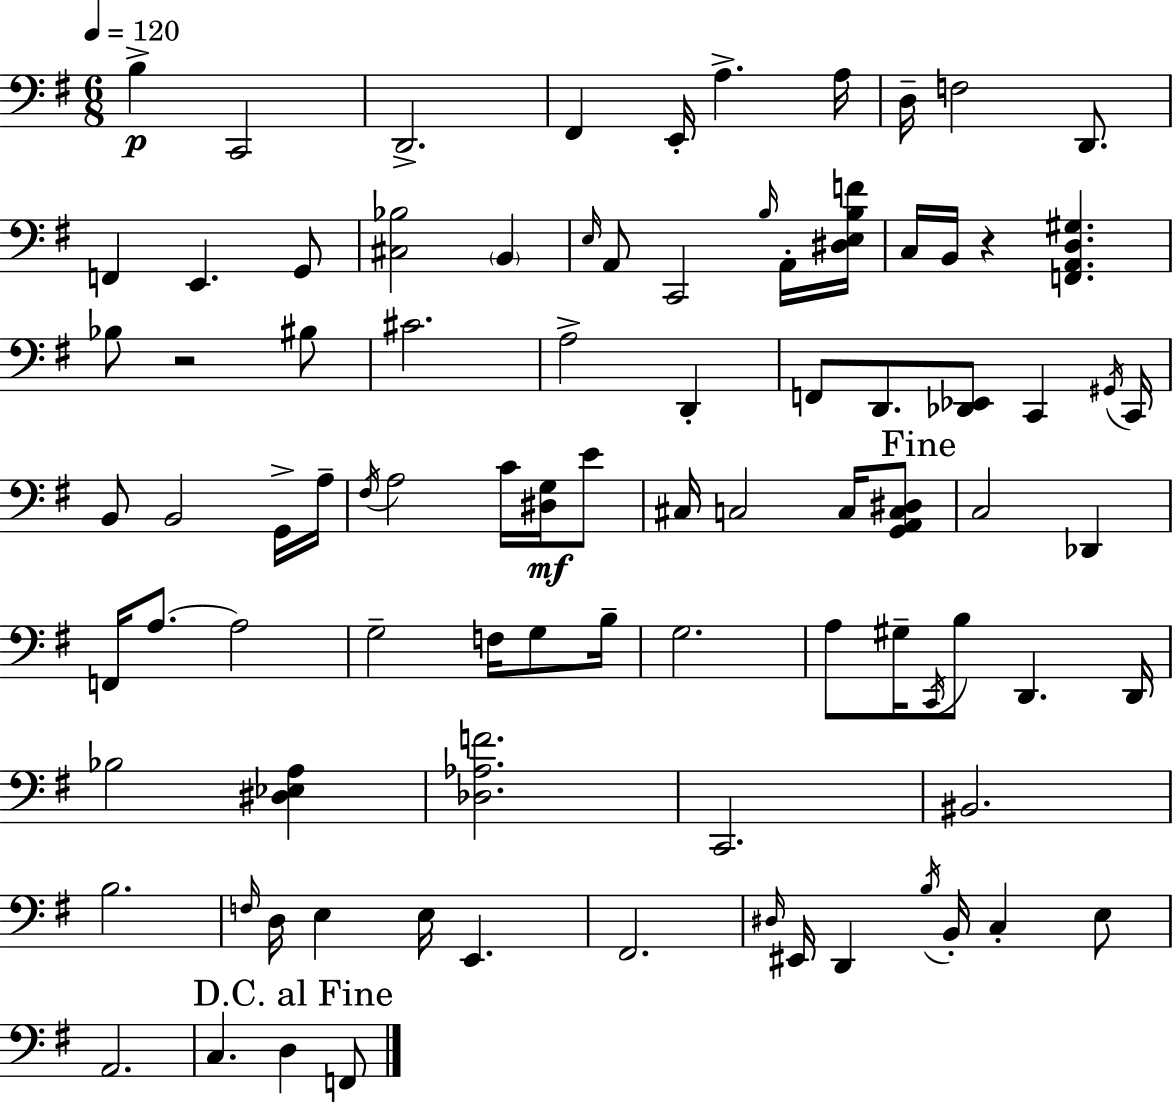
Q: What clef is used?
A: bass